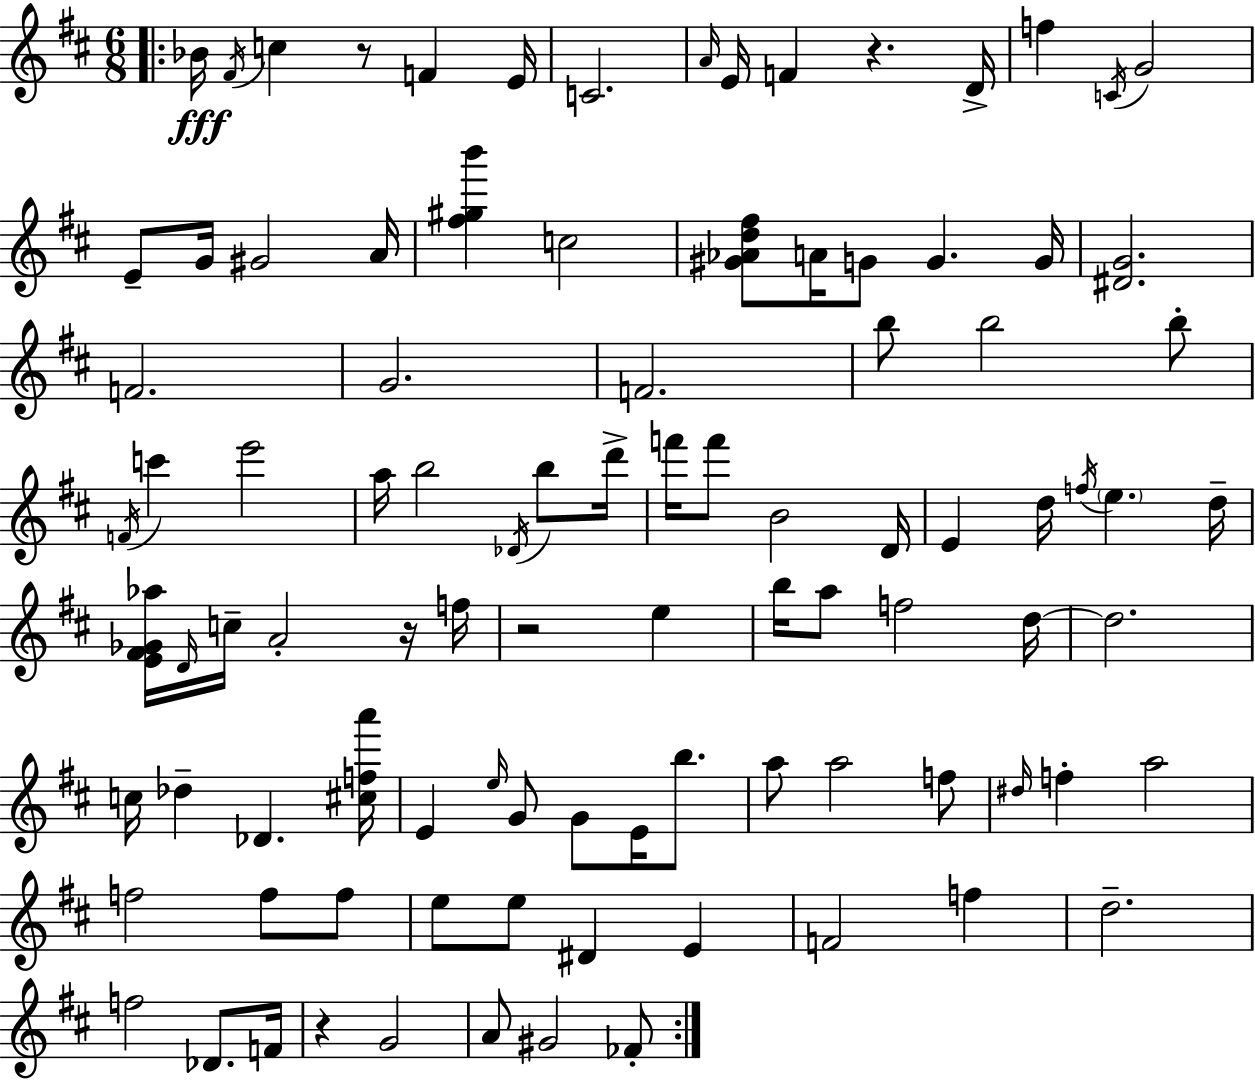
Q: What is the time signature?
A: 6/8